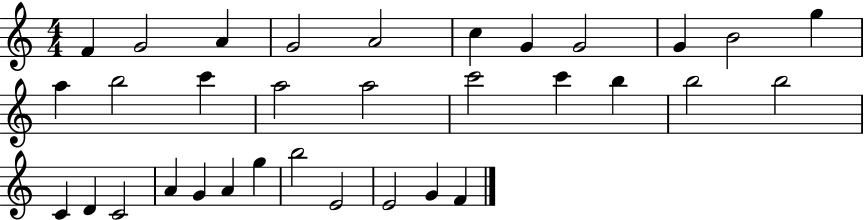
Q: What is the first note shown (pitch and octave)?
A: F4